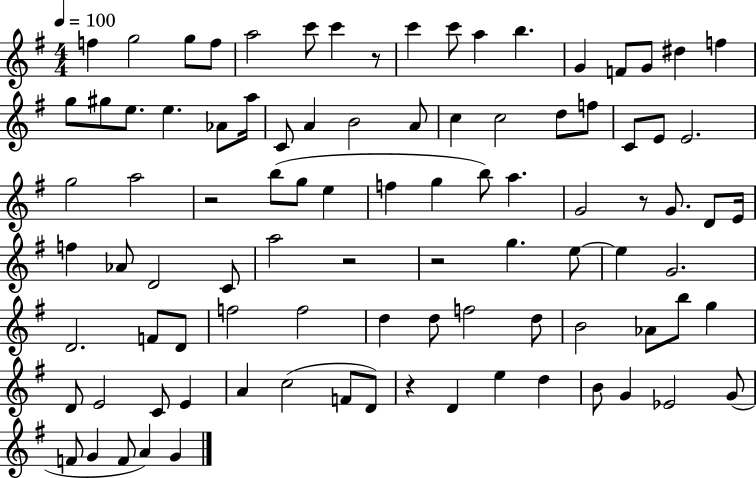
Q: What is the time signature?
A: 4/4